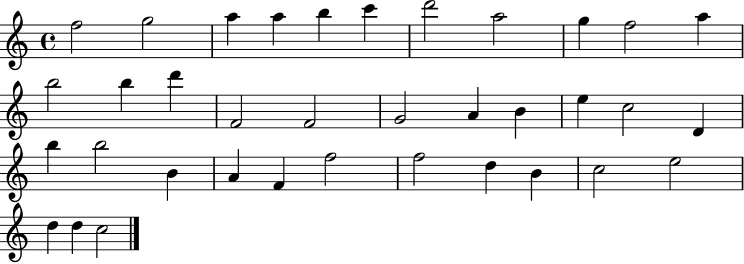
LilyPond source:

{
  \clef treble
  \time 4/4
  \defaultTimeSignature
  \key c \major
  f''2 g''2 | a''4 a''4 b''4 c'''4 | d'''2 a''2 | g''4 f''2 a''4 | \break b''2 b''4 d'''4 | f'2 f'2 | g'2 a'4 b'4 | e''4 c''2 d'4 | \break b''4 b''2 b'4 | a'4 f'4 f''2 | f''2 d''4 b'4 | c''2 e''2 | \break d''4 d''4 c''2 | \bar "|."
}